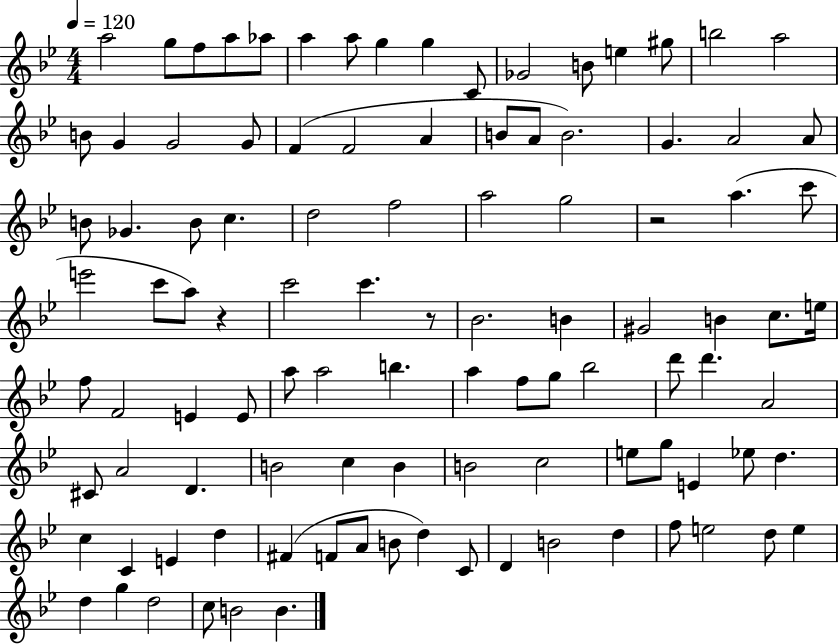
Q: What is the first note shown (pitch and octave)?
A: A5